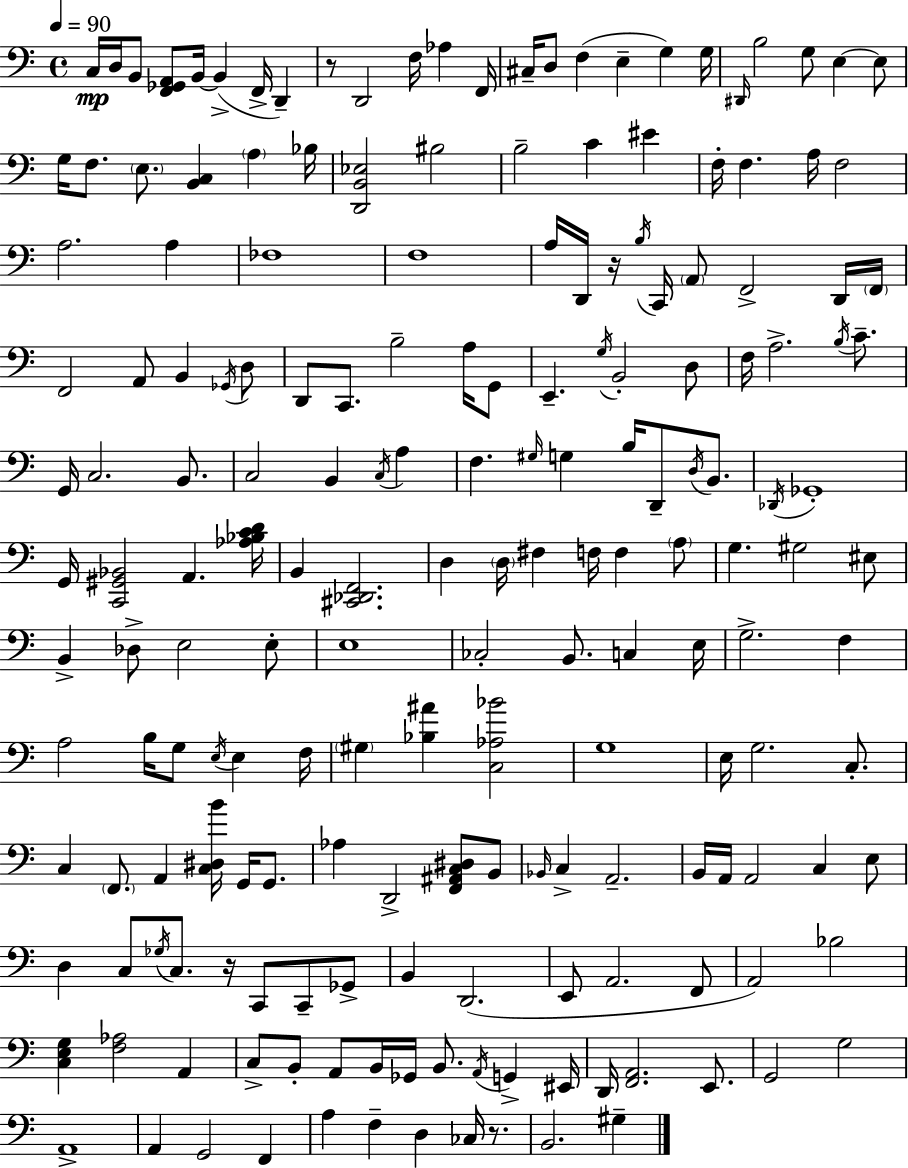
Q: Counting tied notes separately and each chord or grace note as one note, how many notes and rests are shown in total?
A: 186